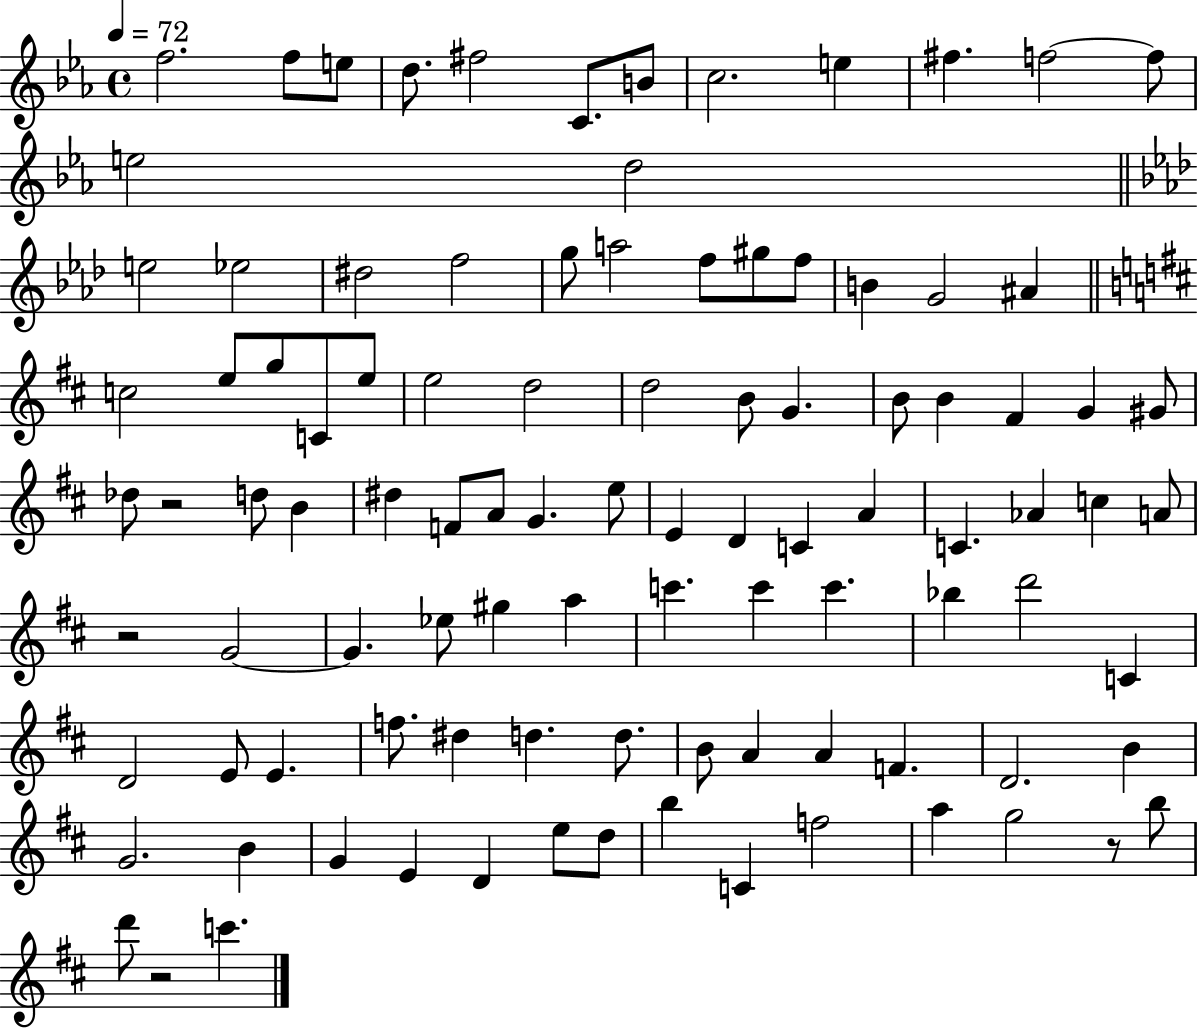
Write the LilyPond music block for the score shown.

{
  \clef treble
  \time 4/4
  \defaultTimeSignature
  \key ees \major
  \tempo 4 = 72
  f''2. f''8 e''8 | d''8. fis''2 c'8. b'8 | c''2. e''4 | fis''4. f''2~ f''8 | \break e''2 d''2 | \bar "||" \break \key f \minor e''2 ees''2 | dis''2 f''2 | g''8 a''2 f''8 gis''8 f''8 | b'4 g'2 ais'4 | \break \bar "||" \break \key d \major c''2 e''8 g''8 c'8 e''8 | e''2 d''2 | d''2 b'8 g'4. | b'8 b'4 fis'4 g'4 gis'8 | \break des''8 r2 d''8 b'4 | dis''4 f'8 a'8 g'4. e''8 | e'4 d'4 c'4 a'4 | c'4. aes'4 c''4 a'8 | \break r2 g'2~ | g'4. ees''8 gis''4 a''4 | c'''4. c'''4 c'''4. | bes''4 d'''2 c'4 | \break d'2 e'8 e'4. | f''8. dis''4 d''4. d''8. | b'8 a'4 a'4 f'4. | d'2. b'4 | \break g'2. b'4 | g'4 e'4 d'4 e''8 d''8 | b''4 c'4 f''2 | a''4 g''2 r8 b''8 | \break d'''8 r2 c'''4. | \bar "|."
}